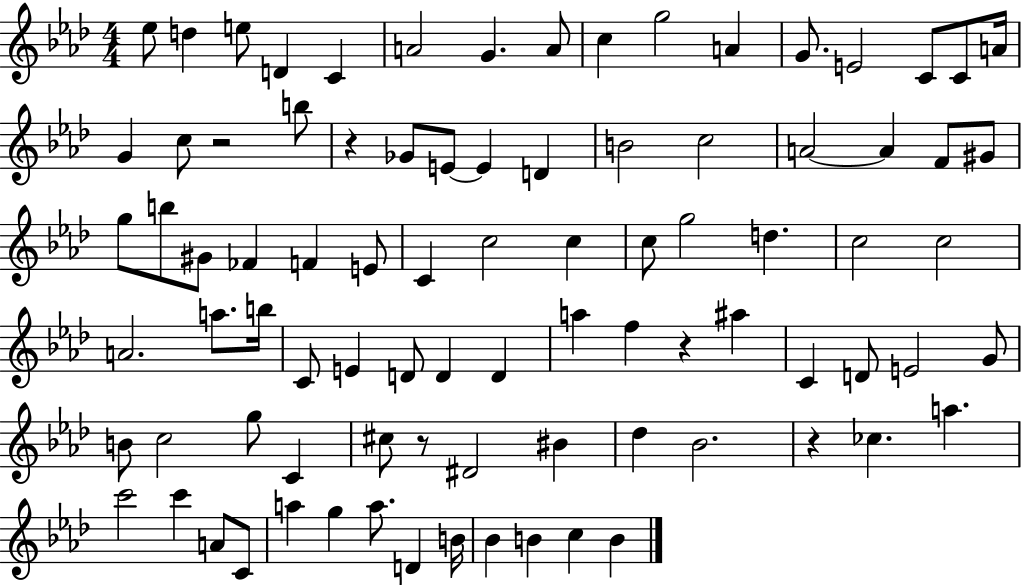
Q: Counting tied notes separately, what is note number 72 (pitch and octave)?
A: A4